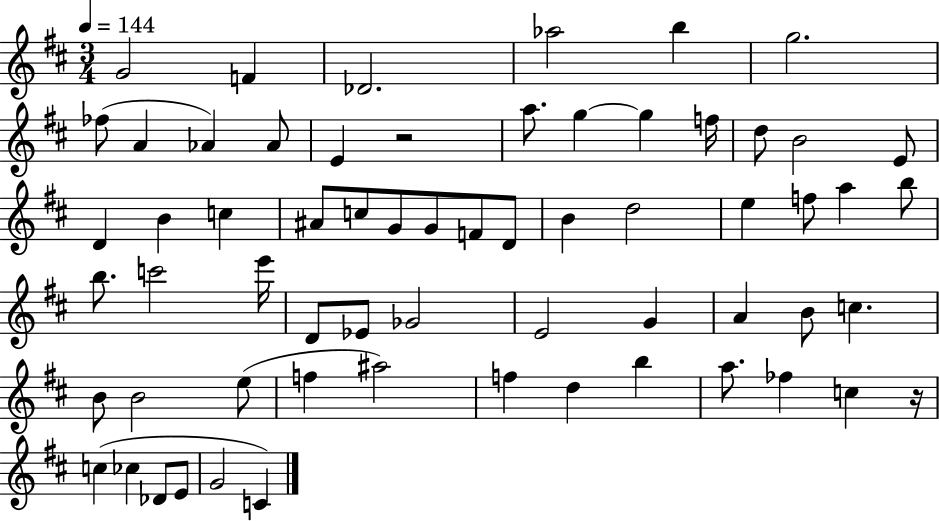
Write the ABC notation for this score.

X:1
T:
M:3/4
L:1/8
Q:1/4=144
K:D
G4 =F2 | _D6 | _a4 b2 | g6 |
(_f A2 _A2) _A | E2 z4 | a3/2 g2- g2 =f/2 | d B4 E |
D2 B2 =c2 | ^A =c G G =F D | B2 d4 | e2 =f a2 b |
b3/2 =c'4 e'/2 | D _E _G4 | E4 G2 | A2 B =c3 |
B B4 (e | =f2 ^a4) | =f2 d2 b2 | a3/2 _f2 =c2 z/2 |
(=c2 _c2 _D E | G4 =C2) |]